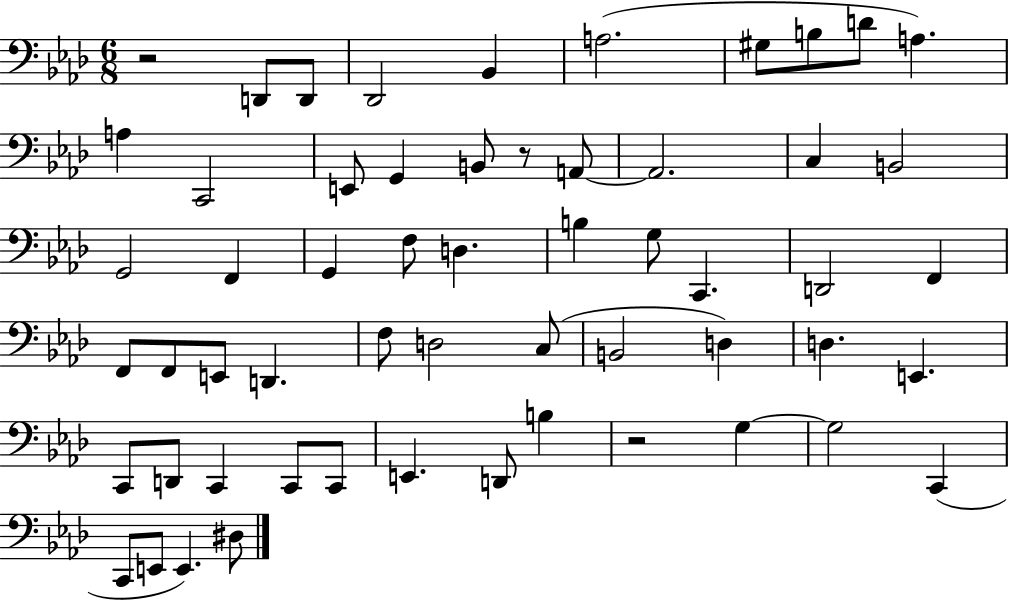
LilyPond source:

{
  \clef bass
  \numericTimeSignature
  \time 6/8
  \key aes \major
  r2 d,8 d,8 | des,2 bes,4 | a2.( | gis8 b8 d'8 a4.) | \break a4 c,2 | e,8 g,4 b,8 r8 a,8~ | a,2. | c4 b,2 | \break g,2 f,4 | g,4 f8 d4. | b4 g8 c,4. | d,2 f,4 | \break f,8 f,8 e,8 d,4. | f8 d2 c8( | b,2 d4) | d4. e,4. | \break c,8 d,8 c,4 c,8 c,8 | e,4. d,8 b4 | r2 g4~ | g2 c,4( | \break c,8 e,8 e,4.) dis8 | \bar "|."
}